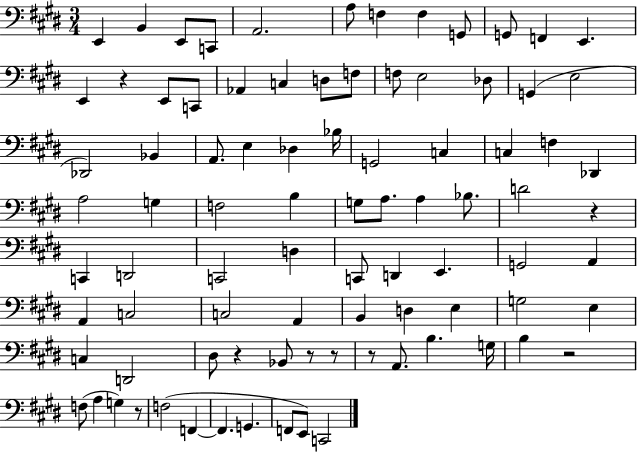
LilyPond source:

{
  \clef bass
  \numericTimeSignature
  \time 3/4
  \key e \major
  e,4 b,4 e,8 c,8 | a,2. | a8 f4 f4 g,8 | g,8 f,4 e,4. | \break e,4 r4 e,8 c,8 | aes,4 c4 d8 f8 | f8 e2 des8 | g,4( e2 | \break des,2) bes,4 | a,8. e4 des4 bes16 | g,2 c4 | c4 f4 des,4 | \break a2 g4 | f2 b4 | g8 a8. a4 bes8. | d'2 r4 | \break c,4 d,2 | c,2 d4 | c,8 d,4 e,4. | g,2 a,4 | \break a,4 c2 | c2 a,4 | b,4 d4 e4 | g2 e4 | \break c4 d,2 | dis8 r4 bes,8 r8 r8 | r8 a,8. b4. g16 | b4 r2 | \break f8( a4 g4) r8 | f2( f,4~ | f,4. g,4. | f,8 e,8) c,2 | \break \bar "|."
}